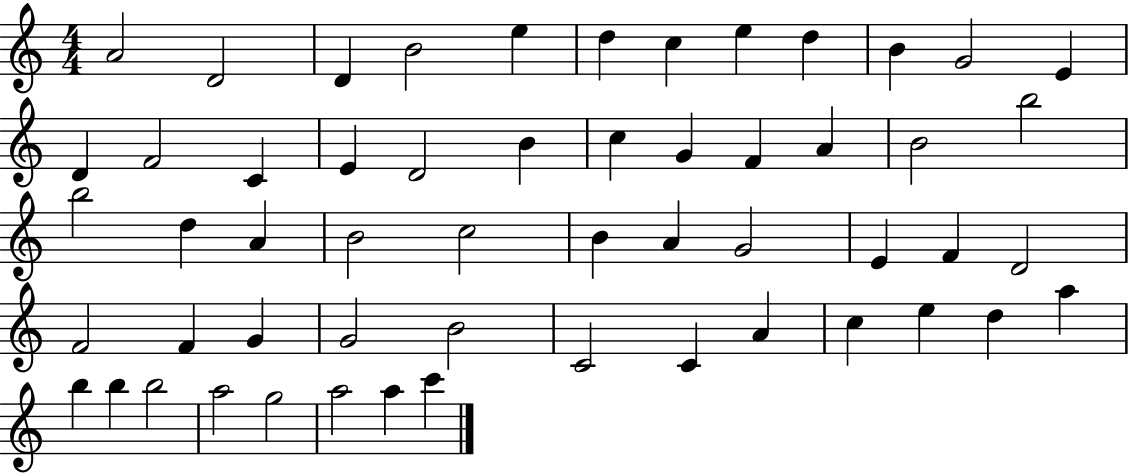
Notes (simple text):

A4/h D4/h D4/q B4/h E5/q D5/q C5/q E5/q D5/q B4/q G4/h E4/q D4/q F4/h C4/q E4/q D4/h B4/q C5/q G4/q F4/q A4/q B4/h B5/h B5/h D5/q A4/q B4/h C5/h B4/q A4/q G4/h E4/q F4/q D4/h F4/h F4/q G4/q G4/h B4/h C4/h C4/q A4/q C5/q E5/q D5/q A5/q B5/q B5/q B5/h A5/h G5/h A5/h A5/q C6/q